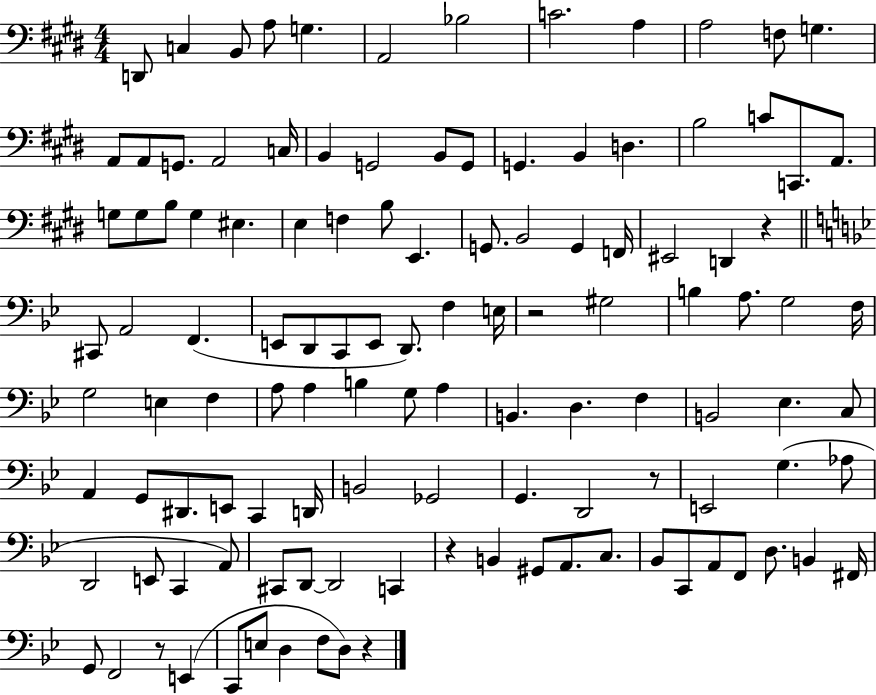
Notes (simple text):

D2/e C3/q B2/e A3/e G3/q. A2/h Bb3/h C4/h. A3/q A3/h F3/e G3/q. A2/e A2/e G2/e. A2/h C3/s B2/q G2/h B2/e G2/e G2/q. B2/q D3/q. B3/h C4/e C2/e. A2/e. G3/e G3/e B3/e G3/q E#3/q. E3/q F3/q B3/e E2/q. G2/e. B2/h G2/q F2/s E#2/h D2/q R/q C#2/e A2/h F2/q. E2/e D2/e C2/e E2/e D2/e. F3/q E3/s R/h G#3/h B3/q A3/e. G3/h F3/s G3/h E3/q F3/q A3/e A3/q B3/q G3/e A3/q B2/q. D3/q. F3/q B2/h Eb3/q. C3/e A2/q G2/e D#2/e. E2/e C2/q D2/s B2/h Gb2/h G2/q. D2/h R/e E2/h G3/q. Ab3/e D2/h E2/e C2/q A2/e C#2/e D2/e D2/h C2/q R/q B2/q G#2/e A2/e. C3/e. Bb2/e C2/e A2/e F2/e D3/e. B2/q F#2/s G2/e F2/h R/e E2/q C2/e E3/e D3/q F3/e D3/e R/q